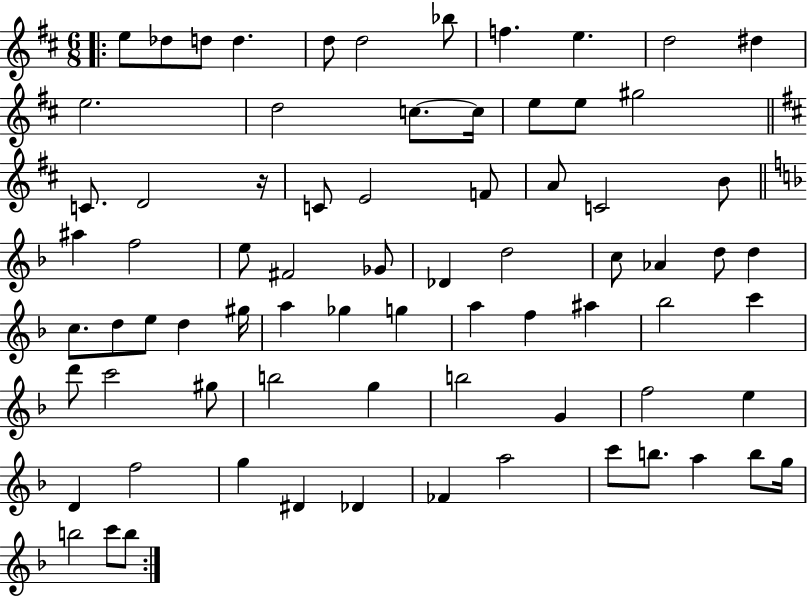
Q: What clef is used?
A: treble